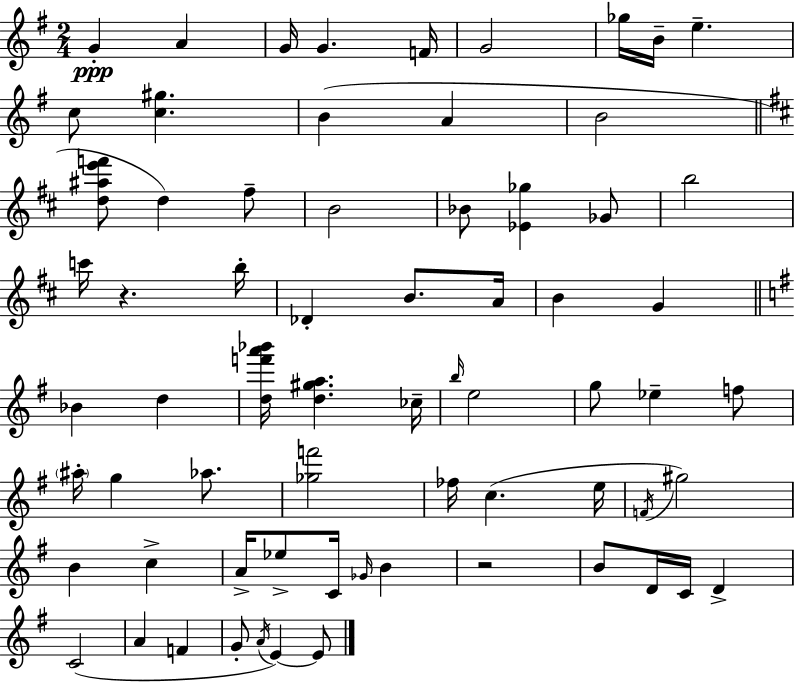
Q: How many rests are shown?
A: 2